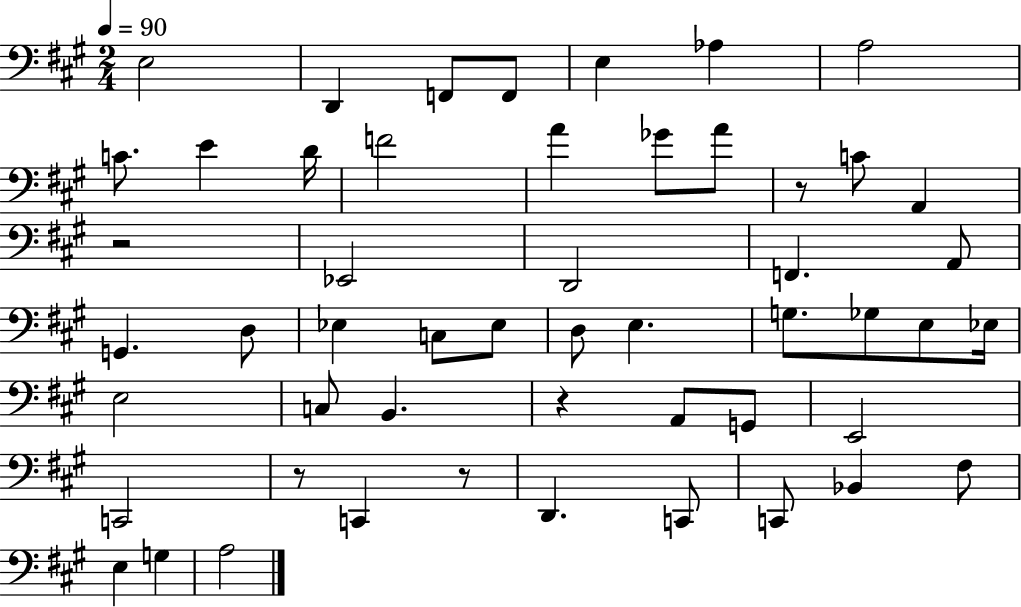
{
  \clef bass
  \numericTimeSignature
  \time 2/4
  \key a \major
  \tempo 4 = 90
  e2 | d,4 f,8 f,8 | e4 aes4 | a2 | \break c'8. e'4 d'16 | f'2 | a'4 ges'8 a'8 | r8 c'8 a,4 | \break r2 | ees,2 | d,2 | f,4. a,8 | \break g,4. d8 | ees4 c8 ees8 | d8 e4. | g8. ges8 e8 ees16 | \break e2 | c8 b,4. | r4 a,8 g,8 | e,2 | \break c,2 | r8 c,4 r8 | d,4. c,8 | c,8 bes,4 fis8 | \break e4 g4 | a2 | \bar "|."
}